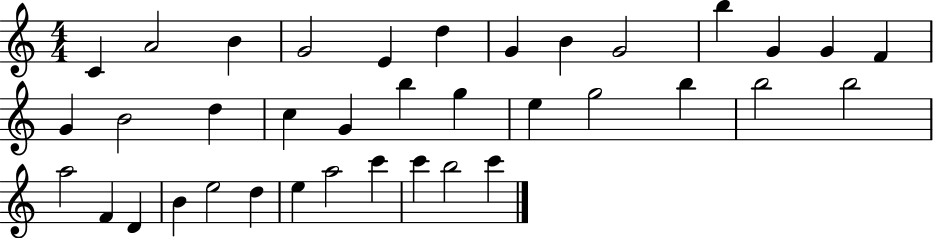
{
  \clef treble
  \numericTimeSignature
  \time 4/4
  \key c \major
  c'4 a'2 b'4 | g'2 e'4 d''4 | g'4 b'4 g'2 | b''4 g'4 g'4 f'4 | \break g'4 b'2 d''4 | c''4 g'4 b''4 g''4 | e''4 g''2 b''4 | b''2 b''2 | \break a''2 f'4 d'4 | b'4 e''2 d''4 | e''4 a''2 c'''4 | c'''4 b''2 c'''4 | \break \bar "|."
}